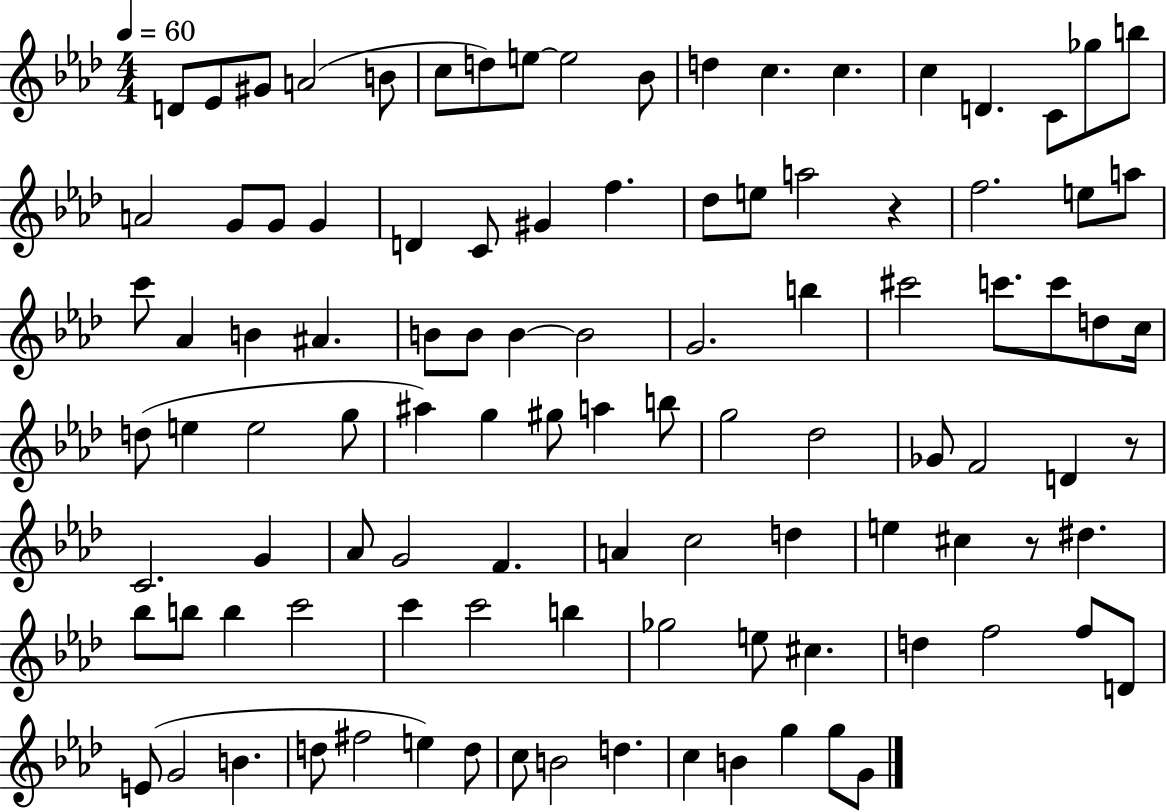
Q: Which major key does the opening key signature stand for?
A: Ab major